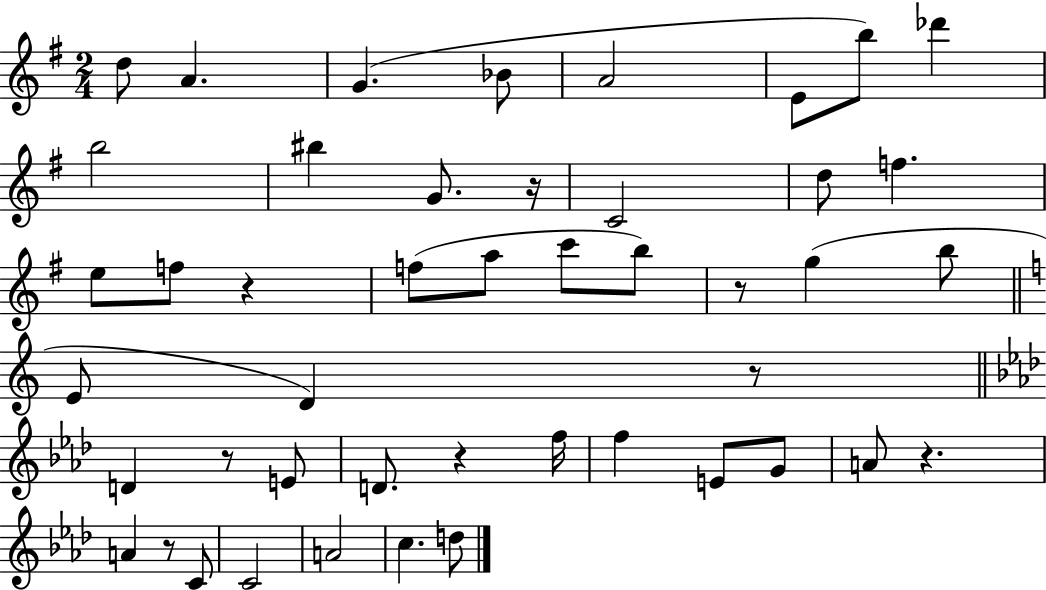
D5/e A4/q. G4/q. Bb4/e A4/h E4/e B5/e Db6/q B5/h B#5/q G4/e. R/s C4/h D5/e F5/q. E5/e F5/e R/q F5/e A5/e C6/e B5/e R/e G5/q B5/e E4/e D4/q R/e D4/q R/e E4/e D4/e. R/q F5/s F5/q E4/e G4/e A4/e R/q. A4/q R/e C4/e C4/h A4/h C5/q. D5/e